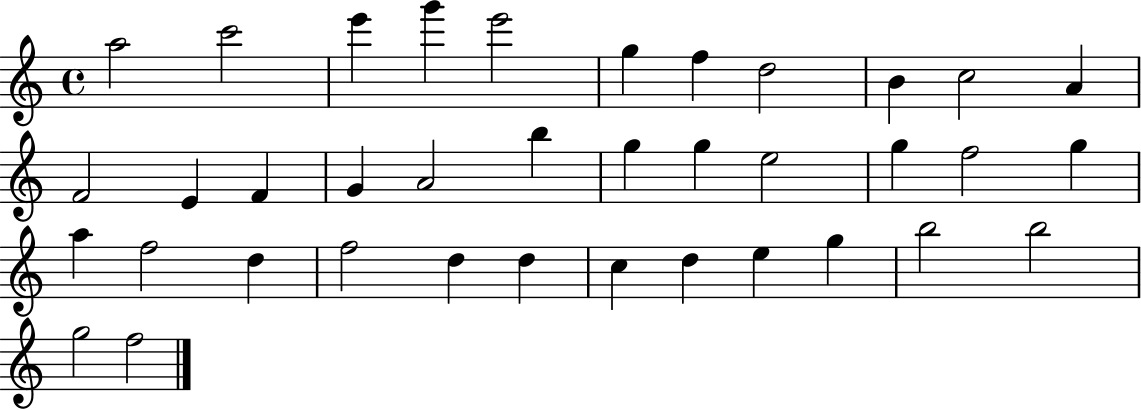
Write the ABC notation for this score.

X:1
T:
M:C
L:1/8
K:C
a4 c'4 | e'2 g'2 e'4 | g2 f2 d4 | B2 c4 A2 |
F4 E2 F2 | G2 A4 b2 | g2 g2 e4 | g2 f4 g2 |
a2 f4 d2 | f4 d2 d2 | c2 d2 e2 g2 | b4 b4 |
g4 f4 |]